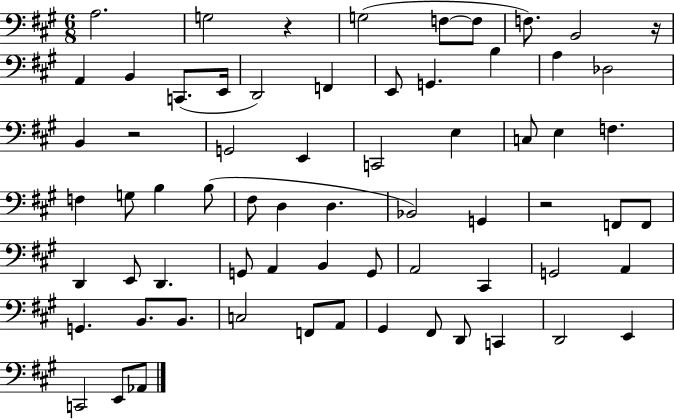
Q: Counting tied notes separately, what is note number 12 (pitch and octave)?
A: D2